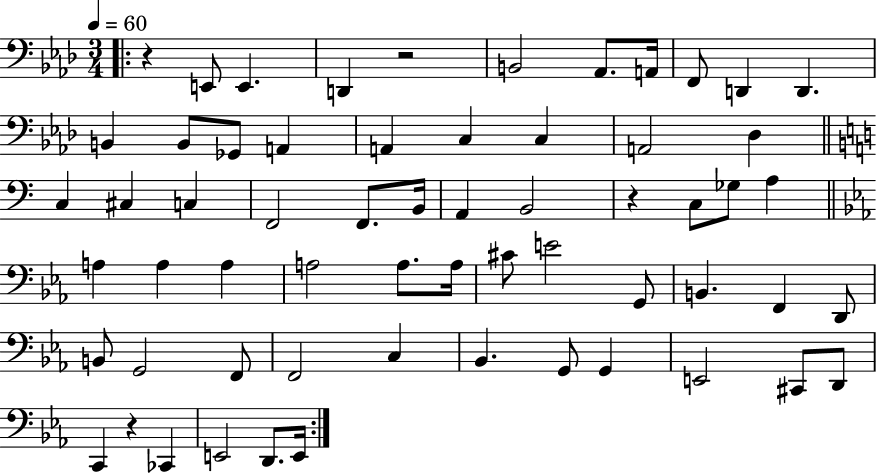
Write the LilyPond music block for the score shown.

{
  \clef bass
  \numericTimeSignature
  \time 3/4
  \key aes \major
  \tempo 4 = 60
  \repeat volta 2 { \bar ".|:" r4 e,8 e,4. | d,4 r2 | b,2 aes,8. a,16 | f,8 d,4 d,4. | \break b,4 b,8 ges,8 a,4 | a,4 c4 c4 | a,2 des4 | \bar "||" \break \key a \minor c4 cis4 c4 | f,2 f,8. b,16 | a,4 b,2 | r4 c8 ges8 a4 | \break \bar "||" \break \key ees \major a4 a4 a4 | a2 a8. a16 | cis'8 e'2 g,8 | b,4. f,4 d,8 | \break b,8 g,2 f,8 | f,2 c4 | bes,4. g,8 g,4 | e,2 cis,8 d,8 | \break c,4 r4 ces,4 | e,2 d,8. e,16 | }
}